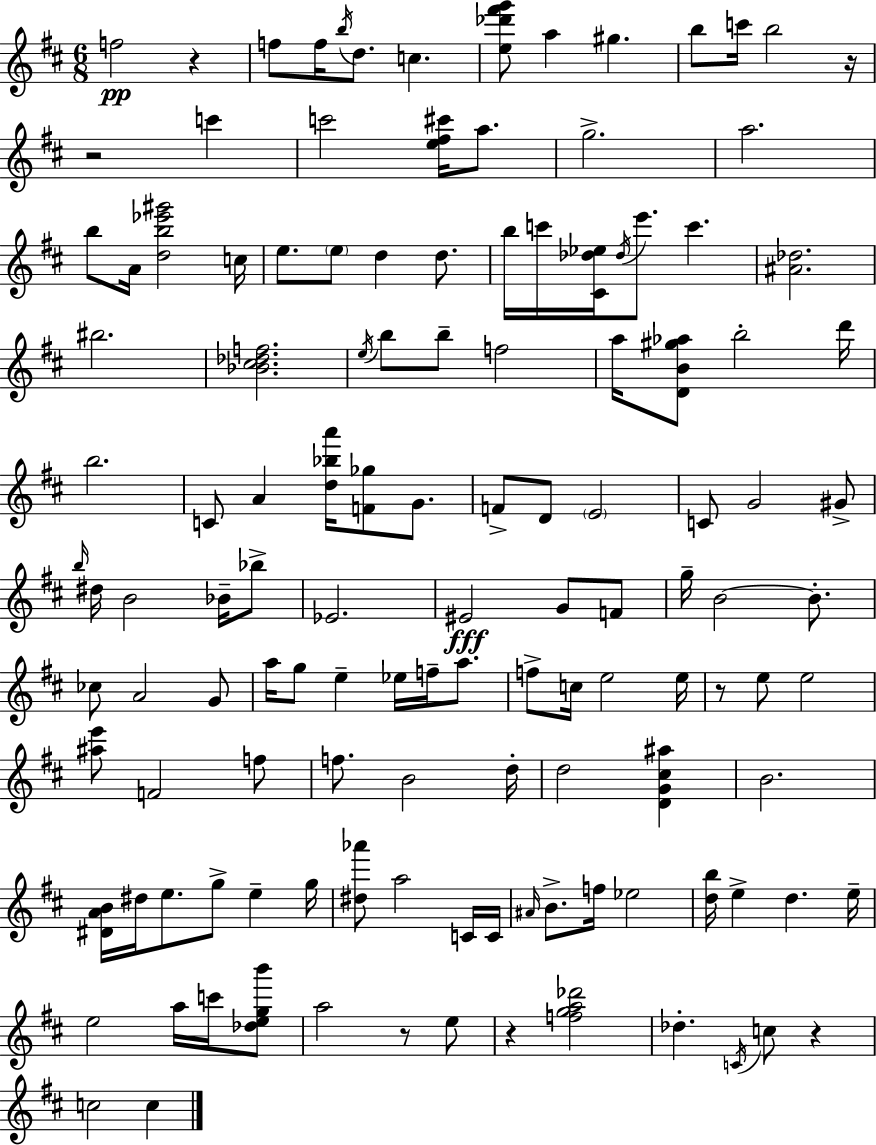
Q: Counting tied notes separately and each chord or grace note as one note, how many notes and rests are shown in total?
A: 128